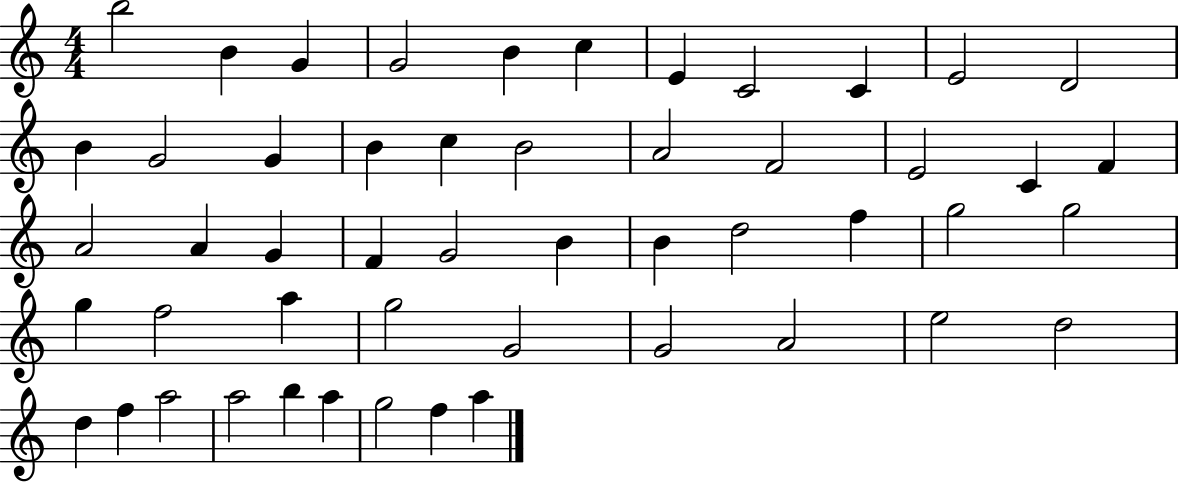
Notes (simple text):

B5/h B4/q G4/q G4/h B4/q C5/q E4/q C4/h C4/q E4/h D4/h B4/q G4/h G4/q B4/q C5/q B4/h A4/h F4/h E4/h C4/q F4/q A4/h A4/q G4/q F4/q G4/h B4/q B4/q D5/h F5/q G5/h G5/h G5/q F5/h A5/q G5/h G4/h G4/h A4/h E5/h D5/h D5/q F5/q A5/h A5/h B5/q A5/q G5/h F5/q A5/q